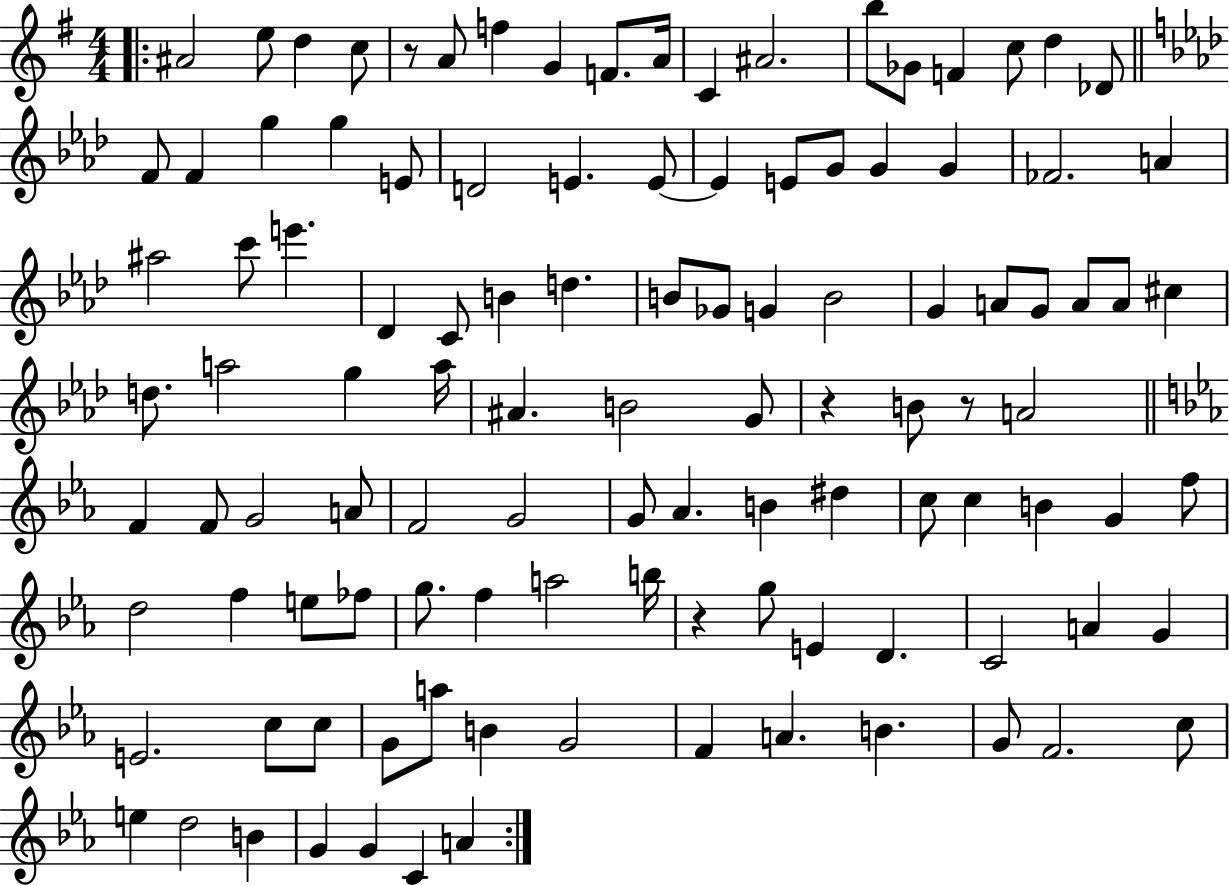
X:1
T:
M:4/4
L:1/8
K:G
|: ^A4 e d2 c | z A =f2 G2 =F3/2 A/2 | C2 ^A6 | b _G =F2 c d2 _D ||
K:Ab
F F2 g2 g2 =E | =D4 =E3 =E- | =E2 =E G G2 G2 | _F6 =A2 |
^a4 c' =e'3 | D2 C =B2 =d3 | =B _G =G2 =B4 | G2 =A G =A =A ^c2 |
=d3/2 =a4 g2 =a/2 | ^A3 =B4 G | z2 =B z =A4 ||
K:Eb
F2 F G4 =A | F4 G4 | G A3 =B2 ^d2 | c c2 =B2 G2 f |
d4 f2 =e _f | g3/2 f2 =a4 =b/2 | z2 g =E2 D3 | C4 =A2 G2 |
=E6 c c | G =a =B2 G4 | F2 =A3 =B3 | G F6 c |
=e2 d4 =B2 | G2 G2 C2 =A2 :|